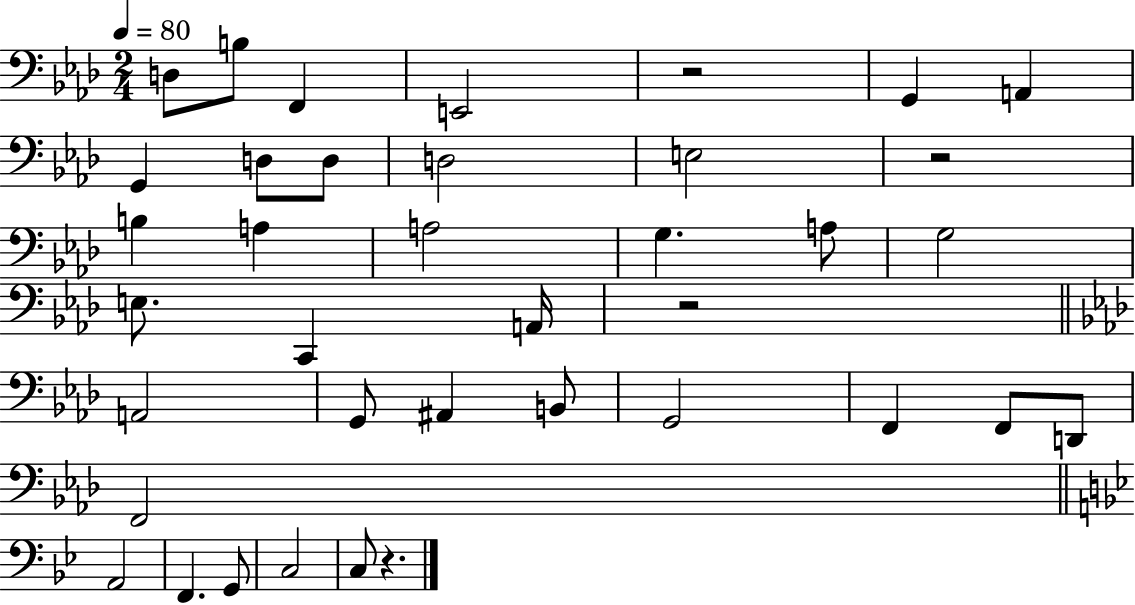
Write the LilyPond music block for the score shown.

{
  \clef bass
  \numericTimeSignature
  \time 2/4
  \key aes \major
  \tempo 4 = 80
  d8 b8 f,4 | e,2 | r2 | g,4 a,4 | \break g,4 d8 d8 | d2 | e2 | r2 | \break b4 a4 | a2 | g4. a8 | g2 | \break e8. c,4 a,16 | r2 | \bar "||" \break \key f \minor a,2 | g,8 ais,4 b,8 | g,2 | f,4 f,8 d,8 | \break f,2 | \bar "||" \break \key bes \major a,2 | f,4. g,8 | c2 | c8 r4. | \break \bar "|."
}